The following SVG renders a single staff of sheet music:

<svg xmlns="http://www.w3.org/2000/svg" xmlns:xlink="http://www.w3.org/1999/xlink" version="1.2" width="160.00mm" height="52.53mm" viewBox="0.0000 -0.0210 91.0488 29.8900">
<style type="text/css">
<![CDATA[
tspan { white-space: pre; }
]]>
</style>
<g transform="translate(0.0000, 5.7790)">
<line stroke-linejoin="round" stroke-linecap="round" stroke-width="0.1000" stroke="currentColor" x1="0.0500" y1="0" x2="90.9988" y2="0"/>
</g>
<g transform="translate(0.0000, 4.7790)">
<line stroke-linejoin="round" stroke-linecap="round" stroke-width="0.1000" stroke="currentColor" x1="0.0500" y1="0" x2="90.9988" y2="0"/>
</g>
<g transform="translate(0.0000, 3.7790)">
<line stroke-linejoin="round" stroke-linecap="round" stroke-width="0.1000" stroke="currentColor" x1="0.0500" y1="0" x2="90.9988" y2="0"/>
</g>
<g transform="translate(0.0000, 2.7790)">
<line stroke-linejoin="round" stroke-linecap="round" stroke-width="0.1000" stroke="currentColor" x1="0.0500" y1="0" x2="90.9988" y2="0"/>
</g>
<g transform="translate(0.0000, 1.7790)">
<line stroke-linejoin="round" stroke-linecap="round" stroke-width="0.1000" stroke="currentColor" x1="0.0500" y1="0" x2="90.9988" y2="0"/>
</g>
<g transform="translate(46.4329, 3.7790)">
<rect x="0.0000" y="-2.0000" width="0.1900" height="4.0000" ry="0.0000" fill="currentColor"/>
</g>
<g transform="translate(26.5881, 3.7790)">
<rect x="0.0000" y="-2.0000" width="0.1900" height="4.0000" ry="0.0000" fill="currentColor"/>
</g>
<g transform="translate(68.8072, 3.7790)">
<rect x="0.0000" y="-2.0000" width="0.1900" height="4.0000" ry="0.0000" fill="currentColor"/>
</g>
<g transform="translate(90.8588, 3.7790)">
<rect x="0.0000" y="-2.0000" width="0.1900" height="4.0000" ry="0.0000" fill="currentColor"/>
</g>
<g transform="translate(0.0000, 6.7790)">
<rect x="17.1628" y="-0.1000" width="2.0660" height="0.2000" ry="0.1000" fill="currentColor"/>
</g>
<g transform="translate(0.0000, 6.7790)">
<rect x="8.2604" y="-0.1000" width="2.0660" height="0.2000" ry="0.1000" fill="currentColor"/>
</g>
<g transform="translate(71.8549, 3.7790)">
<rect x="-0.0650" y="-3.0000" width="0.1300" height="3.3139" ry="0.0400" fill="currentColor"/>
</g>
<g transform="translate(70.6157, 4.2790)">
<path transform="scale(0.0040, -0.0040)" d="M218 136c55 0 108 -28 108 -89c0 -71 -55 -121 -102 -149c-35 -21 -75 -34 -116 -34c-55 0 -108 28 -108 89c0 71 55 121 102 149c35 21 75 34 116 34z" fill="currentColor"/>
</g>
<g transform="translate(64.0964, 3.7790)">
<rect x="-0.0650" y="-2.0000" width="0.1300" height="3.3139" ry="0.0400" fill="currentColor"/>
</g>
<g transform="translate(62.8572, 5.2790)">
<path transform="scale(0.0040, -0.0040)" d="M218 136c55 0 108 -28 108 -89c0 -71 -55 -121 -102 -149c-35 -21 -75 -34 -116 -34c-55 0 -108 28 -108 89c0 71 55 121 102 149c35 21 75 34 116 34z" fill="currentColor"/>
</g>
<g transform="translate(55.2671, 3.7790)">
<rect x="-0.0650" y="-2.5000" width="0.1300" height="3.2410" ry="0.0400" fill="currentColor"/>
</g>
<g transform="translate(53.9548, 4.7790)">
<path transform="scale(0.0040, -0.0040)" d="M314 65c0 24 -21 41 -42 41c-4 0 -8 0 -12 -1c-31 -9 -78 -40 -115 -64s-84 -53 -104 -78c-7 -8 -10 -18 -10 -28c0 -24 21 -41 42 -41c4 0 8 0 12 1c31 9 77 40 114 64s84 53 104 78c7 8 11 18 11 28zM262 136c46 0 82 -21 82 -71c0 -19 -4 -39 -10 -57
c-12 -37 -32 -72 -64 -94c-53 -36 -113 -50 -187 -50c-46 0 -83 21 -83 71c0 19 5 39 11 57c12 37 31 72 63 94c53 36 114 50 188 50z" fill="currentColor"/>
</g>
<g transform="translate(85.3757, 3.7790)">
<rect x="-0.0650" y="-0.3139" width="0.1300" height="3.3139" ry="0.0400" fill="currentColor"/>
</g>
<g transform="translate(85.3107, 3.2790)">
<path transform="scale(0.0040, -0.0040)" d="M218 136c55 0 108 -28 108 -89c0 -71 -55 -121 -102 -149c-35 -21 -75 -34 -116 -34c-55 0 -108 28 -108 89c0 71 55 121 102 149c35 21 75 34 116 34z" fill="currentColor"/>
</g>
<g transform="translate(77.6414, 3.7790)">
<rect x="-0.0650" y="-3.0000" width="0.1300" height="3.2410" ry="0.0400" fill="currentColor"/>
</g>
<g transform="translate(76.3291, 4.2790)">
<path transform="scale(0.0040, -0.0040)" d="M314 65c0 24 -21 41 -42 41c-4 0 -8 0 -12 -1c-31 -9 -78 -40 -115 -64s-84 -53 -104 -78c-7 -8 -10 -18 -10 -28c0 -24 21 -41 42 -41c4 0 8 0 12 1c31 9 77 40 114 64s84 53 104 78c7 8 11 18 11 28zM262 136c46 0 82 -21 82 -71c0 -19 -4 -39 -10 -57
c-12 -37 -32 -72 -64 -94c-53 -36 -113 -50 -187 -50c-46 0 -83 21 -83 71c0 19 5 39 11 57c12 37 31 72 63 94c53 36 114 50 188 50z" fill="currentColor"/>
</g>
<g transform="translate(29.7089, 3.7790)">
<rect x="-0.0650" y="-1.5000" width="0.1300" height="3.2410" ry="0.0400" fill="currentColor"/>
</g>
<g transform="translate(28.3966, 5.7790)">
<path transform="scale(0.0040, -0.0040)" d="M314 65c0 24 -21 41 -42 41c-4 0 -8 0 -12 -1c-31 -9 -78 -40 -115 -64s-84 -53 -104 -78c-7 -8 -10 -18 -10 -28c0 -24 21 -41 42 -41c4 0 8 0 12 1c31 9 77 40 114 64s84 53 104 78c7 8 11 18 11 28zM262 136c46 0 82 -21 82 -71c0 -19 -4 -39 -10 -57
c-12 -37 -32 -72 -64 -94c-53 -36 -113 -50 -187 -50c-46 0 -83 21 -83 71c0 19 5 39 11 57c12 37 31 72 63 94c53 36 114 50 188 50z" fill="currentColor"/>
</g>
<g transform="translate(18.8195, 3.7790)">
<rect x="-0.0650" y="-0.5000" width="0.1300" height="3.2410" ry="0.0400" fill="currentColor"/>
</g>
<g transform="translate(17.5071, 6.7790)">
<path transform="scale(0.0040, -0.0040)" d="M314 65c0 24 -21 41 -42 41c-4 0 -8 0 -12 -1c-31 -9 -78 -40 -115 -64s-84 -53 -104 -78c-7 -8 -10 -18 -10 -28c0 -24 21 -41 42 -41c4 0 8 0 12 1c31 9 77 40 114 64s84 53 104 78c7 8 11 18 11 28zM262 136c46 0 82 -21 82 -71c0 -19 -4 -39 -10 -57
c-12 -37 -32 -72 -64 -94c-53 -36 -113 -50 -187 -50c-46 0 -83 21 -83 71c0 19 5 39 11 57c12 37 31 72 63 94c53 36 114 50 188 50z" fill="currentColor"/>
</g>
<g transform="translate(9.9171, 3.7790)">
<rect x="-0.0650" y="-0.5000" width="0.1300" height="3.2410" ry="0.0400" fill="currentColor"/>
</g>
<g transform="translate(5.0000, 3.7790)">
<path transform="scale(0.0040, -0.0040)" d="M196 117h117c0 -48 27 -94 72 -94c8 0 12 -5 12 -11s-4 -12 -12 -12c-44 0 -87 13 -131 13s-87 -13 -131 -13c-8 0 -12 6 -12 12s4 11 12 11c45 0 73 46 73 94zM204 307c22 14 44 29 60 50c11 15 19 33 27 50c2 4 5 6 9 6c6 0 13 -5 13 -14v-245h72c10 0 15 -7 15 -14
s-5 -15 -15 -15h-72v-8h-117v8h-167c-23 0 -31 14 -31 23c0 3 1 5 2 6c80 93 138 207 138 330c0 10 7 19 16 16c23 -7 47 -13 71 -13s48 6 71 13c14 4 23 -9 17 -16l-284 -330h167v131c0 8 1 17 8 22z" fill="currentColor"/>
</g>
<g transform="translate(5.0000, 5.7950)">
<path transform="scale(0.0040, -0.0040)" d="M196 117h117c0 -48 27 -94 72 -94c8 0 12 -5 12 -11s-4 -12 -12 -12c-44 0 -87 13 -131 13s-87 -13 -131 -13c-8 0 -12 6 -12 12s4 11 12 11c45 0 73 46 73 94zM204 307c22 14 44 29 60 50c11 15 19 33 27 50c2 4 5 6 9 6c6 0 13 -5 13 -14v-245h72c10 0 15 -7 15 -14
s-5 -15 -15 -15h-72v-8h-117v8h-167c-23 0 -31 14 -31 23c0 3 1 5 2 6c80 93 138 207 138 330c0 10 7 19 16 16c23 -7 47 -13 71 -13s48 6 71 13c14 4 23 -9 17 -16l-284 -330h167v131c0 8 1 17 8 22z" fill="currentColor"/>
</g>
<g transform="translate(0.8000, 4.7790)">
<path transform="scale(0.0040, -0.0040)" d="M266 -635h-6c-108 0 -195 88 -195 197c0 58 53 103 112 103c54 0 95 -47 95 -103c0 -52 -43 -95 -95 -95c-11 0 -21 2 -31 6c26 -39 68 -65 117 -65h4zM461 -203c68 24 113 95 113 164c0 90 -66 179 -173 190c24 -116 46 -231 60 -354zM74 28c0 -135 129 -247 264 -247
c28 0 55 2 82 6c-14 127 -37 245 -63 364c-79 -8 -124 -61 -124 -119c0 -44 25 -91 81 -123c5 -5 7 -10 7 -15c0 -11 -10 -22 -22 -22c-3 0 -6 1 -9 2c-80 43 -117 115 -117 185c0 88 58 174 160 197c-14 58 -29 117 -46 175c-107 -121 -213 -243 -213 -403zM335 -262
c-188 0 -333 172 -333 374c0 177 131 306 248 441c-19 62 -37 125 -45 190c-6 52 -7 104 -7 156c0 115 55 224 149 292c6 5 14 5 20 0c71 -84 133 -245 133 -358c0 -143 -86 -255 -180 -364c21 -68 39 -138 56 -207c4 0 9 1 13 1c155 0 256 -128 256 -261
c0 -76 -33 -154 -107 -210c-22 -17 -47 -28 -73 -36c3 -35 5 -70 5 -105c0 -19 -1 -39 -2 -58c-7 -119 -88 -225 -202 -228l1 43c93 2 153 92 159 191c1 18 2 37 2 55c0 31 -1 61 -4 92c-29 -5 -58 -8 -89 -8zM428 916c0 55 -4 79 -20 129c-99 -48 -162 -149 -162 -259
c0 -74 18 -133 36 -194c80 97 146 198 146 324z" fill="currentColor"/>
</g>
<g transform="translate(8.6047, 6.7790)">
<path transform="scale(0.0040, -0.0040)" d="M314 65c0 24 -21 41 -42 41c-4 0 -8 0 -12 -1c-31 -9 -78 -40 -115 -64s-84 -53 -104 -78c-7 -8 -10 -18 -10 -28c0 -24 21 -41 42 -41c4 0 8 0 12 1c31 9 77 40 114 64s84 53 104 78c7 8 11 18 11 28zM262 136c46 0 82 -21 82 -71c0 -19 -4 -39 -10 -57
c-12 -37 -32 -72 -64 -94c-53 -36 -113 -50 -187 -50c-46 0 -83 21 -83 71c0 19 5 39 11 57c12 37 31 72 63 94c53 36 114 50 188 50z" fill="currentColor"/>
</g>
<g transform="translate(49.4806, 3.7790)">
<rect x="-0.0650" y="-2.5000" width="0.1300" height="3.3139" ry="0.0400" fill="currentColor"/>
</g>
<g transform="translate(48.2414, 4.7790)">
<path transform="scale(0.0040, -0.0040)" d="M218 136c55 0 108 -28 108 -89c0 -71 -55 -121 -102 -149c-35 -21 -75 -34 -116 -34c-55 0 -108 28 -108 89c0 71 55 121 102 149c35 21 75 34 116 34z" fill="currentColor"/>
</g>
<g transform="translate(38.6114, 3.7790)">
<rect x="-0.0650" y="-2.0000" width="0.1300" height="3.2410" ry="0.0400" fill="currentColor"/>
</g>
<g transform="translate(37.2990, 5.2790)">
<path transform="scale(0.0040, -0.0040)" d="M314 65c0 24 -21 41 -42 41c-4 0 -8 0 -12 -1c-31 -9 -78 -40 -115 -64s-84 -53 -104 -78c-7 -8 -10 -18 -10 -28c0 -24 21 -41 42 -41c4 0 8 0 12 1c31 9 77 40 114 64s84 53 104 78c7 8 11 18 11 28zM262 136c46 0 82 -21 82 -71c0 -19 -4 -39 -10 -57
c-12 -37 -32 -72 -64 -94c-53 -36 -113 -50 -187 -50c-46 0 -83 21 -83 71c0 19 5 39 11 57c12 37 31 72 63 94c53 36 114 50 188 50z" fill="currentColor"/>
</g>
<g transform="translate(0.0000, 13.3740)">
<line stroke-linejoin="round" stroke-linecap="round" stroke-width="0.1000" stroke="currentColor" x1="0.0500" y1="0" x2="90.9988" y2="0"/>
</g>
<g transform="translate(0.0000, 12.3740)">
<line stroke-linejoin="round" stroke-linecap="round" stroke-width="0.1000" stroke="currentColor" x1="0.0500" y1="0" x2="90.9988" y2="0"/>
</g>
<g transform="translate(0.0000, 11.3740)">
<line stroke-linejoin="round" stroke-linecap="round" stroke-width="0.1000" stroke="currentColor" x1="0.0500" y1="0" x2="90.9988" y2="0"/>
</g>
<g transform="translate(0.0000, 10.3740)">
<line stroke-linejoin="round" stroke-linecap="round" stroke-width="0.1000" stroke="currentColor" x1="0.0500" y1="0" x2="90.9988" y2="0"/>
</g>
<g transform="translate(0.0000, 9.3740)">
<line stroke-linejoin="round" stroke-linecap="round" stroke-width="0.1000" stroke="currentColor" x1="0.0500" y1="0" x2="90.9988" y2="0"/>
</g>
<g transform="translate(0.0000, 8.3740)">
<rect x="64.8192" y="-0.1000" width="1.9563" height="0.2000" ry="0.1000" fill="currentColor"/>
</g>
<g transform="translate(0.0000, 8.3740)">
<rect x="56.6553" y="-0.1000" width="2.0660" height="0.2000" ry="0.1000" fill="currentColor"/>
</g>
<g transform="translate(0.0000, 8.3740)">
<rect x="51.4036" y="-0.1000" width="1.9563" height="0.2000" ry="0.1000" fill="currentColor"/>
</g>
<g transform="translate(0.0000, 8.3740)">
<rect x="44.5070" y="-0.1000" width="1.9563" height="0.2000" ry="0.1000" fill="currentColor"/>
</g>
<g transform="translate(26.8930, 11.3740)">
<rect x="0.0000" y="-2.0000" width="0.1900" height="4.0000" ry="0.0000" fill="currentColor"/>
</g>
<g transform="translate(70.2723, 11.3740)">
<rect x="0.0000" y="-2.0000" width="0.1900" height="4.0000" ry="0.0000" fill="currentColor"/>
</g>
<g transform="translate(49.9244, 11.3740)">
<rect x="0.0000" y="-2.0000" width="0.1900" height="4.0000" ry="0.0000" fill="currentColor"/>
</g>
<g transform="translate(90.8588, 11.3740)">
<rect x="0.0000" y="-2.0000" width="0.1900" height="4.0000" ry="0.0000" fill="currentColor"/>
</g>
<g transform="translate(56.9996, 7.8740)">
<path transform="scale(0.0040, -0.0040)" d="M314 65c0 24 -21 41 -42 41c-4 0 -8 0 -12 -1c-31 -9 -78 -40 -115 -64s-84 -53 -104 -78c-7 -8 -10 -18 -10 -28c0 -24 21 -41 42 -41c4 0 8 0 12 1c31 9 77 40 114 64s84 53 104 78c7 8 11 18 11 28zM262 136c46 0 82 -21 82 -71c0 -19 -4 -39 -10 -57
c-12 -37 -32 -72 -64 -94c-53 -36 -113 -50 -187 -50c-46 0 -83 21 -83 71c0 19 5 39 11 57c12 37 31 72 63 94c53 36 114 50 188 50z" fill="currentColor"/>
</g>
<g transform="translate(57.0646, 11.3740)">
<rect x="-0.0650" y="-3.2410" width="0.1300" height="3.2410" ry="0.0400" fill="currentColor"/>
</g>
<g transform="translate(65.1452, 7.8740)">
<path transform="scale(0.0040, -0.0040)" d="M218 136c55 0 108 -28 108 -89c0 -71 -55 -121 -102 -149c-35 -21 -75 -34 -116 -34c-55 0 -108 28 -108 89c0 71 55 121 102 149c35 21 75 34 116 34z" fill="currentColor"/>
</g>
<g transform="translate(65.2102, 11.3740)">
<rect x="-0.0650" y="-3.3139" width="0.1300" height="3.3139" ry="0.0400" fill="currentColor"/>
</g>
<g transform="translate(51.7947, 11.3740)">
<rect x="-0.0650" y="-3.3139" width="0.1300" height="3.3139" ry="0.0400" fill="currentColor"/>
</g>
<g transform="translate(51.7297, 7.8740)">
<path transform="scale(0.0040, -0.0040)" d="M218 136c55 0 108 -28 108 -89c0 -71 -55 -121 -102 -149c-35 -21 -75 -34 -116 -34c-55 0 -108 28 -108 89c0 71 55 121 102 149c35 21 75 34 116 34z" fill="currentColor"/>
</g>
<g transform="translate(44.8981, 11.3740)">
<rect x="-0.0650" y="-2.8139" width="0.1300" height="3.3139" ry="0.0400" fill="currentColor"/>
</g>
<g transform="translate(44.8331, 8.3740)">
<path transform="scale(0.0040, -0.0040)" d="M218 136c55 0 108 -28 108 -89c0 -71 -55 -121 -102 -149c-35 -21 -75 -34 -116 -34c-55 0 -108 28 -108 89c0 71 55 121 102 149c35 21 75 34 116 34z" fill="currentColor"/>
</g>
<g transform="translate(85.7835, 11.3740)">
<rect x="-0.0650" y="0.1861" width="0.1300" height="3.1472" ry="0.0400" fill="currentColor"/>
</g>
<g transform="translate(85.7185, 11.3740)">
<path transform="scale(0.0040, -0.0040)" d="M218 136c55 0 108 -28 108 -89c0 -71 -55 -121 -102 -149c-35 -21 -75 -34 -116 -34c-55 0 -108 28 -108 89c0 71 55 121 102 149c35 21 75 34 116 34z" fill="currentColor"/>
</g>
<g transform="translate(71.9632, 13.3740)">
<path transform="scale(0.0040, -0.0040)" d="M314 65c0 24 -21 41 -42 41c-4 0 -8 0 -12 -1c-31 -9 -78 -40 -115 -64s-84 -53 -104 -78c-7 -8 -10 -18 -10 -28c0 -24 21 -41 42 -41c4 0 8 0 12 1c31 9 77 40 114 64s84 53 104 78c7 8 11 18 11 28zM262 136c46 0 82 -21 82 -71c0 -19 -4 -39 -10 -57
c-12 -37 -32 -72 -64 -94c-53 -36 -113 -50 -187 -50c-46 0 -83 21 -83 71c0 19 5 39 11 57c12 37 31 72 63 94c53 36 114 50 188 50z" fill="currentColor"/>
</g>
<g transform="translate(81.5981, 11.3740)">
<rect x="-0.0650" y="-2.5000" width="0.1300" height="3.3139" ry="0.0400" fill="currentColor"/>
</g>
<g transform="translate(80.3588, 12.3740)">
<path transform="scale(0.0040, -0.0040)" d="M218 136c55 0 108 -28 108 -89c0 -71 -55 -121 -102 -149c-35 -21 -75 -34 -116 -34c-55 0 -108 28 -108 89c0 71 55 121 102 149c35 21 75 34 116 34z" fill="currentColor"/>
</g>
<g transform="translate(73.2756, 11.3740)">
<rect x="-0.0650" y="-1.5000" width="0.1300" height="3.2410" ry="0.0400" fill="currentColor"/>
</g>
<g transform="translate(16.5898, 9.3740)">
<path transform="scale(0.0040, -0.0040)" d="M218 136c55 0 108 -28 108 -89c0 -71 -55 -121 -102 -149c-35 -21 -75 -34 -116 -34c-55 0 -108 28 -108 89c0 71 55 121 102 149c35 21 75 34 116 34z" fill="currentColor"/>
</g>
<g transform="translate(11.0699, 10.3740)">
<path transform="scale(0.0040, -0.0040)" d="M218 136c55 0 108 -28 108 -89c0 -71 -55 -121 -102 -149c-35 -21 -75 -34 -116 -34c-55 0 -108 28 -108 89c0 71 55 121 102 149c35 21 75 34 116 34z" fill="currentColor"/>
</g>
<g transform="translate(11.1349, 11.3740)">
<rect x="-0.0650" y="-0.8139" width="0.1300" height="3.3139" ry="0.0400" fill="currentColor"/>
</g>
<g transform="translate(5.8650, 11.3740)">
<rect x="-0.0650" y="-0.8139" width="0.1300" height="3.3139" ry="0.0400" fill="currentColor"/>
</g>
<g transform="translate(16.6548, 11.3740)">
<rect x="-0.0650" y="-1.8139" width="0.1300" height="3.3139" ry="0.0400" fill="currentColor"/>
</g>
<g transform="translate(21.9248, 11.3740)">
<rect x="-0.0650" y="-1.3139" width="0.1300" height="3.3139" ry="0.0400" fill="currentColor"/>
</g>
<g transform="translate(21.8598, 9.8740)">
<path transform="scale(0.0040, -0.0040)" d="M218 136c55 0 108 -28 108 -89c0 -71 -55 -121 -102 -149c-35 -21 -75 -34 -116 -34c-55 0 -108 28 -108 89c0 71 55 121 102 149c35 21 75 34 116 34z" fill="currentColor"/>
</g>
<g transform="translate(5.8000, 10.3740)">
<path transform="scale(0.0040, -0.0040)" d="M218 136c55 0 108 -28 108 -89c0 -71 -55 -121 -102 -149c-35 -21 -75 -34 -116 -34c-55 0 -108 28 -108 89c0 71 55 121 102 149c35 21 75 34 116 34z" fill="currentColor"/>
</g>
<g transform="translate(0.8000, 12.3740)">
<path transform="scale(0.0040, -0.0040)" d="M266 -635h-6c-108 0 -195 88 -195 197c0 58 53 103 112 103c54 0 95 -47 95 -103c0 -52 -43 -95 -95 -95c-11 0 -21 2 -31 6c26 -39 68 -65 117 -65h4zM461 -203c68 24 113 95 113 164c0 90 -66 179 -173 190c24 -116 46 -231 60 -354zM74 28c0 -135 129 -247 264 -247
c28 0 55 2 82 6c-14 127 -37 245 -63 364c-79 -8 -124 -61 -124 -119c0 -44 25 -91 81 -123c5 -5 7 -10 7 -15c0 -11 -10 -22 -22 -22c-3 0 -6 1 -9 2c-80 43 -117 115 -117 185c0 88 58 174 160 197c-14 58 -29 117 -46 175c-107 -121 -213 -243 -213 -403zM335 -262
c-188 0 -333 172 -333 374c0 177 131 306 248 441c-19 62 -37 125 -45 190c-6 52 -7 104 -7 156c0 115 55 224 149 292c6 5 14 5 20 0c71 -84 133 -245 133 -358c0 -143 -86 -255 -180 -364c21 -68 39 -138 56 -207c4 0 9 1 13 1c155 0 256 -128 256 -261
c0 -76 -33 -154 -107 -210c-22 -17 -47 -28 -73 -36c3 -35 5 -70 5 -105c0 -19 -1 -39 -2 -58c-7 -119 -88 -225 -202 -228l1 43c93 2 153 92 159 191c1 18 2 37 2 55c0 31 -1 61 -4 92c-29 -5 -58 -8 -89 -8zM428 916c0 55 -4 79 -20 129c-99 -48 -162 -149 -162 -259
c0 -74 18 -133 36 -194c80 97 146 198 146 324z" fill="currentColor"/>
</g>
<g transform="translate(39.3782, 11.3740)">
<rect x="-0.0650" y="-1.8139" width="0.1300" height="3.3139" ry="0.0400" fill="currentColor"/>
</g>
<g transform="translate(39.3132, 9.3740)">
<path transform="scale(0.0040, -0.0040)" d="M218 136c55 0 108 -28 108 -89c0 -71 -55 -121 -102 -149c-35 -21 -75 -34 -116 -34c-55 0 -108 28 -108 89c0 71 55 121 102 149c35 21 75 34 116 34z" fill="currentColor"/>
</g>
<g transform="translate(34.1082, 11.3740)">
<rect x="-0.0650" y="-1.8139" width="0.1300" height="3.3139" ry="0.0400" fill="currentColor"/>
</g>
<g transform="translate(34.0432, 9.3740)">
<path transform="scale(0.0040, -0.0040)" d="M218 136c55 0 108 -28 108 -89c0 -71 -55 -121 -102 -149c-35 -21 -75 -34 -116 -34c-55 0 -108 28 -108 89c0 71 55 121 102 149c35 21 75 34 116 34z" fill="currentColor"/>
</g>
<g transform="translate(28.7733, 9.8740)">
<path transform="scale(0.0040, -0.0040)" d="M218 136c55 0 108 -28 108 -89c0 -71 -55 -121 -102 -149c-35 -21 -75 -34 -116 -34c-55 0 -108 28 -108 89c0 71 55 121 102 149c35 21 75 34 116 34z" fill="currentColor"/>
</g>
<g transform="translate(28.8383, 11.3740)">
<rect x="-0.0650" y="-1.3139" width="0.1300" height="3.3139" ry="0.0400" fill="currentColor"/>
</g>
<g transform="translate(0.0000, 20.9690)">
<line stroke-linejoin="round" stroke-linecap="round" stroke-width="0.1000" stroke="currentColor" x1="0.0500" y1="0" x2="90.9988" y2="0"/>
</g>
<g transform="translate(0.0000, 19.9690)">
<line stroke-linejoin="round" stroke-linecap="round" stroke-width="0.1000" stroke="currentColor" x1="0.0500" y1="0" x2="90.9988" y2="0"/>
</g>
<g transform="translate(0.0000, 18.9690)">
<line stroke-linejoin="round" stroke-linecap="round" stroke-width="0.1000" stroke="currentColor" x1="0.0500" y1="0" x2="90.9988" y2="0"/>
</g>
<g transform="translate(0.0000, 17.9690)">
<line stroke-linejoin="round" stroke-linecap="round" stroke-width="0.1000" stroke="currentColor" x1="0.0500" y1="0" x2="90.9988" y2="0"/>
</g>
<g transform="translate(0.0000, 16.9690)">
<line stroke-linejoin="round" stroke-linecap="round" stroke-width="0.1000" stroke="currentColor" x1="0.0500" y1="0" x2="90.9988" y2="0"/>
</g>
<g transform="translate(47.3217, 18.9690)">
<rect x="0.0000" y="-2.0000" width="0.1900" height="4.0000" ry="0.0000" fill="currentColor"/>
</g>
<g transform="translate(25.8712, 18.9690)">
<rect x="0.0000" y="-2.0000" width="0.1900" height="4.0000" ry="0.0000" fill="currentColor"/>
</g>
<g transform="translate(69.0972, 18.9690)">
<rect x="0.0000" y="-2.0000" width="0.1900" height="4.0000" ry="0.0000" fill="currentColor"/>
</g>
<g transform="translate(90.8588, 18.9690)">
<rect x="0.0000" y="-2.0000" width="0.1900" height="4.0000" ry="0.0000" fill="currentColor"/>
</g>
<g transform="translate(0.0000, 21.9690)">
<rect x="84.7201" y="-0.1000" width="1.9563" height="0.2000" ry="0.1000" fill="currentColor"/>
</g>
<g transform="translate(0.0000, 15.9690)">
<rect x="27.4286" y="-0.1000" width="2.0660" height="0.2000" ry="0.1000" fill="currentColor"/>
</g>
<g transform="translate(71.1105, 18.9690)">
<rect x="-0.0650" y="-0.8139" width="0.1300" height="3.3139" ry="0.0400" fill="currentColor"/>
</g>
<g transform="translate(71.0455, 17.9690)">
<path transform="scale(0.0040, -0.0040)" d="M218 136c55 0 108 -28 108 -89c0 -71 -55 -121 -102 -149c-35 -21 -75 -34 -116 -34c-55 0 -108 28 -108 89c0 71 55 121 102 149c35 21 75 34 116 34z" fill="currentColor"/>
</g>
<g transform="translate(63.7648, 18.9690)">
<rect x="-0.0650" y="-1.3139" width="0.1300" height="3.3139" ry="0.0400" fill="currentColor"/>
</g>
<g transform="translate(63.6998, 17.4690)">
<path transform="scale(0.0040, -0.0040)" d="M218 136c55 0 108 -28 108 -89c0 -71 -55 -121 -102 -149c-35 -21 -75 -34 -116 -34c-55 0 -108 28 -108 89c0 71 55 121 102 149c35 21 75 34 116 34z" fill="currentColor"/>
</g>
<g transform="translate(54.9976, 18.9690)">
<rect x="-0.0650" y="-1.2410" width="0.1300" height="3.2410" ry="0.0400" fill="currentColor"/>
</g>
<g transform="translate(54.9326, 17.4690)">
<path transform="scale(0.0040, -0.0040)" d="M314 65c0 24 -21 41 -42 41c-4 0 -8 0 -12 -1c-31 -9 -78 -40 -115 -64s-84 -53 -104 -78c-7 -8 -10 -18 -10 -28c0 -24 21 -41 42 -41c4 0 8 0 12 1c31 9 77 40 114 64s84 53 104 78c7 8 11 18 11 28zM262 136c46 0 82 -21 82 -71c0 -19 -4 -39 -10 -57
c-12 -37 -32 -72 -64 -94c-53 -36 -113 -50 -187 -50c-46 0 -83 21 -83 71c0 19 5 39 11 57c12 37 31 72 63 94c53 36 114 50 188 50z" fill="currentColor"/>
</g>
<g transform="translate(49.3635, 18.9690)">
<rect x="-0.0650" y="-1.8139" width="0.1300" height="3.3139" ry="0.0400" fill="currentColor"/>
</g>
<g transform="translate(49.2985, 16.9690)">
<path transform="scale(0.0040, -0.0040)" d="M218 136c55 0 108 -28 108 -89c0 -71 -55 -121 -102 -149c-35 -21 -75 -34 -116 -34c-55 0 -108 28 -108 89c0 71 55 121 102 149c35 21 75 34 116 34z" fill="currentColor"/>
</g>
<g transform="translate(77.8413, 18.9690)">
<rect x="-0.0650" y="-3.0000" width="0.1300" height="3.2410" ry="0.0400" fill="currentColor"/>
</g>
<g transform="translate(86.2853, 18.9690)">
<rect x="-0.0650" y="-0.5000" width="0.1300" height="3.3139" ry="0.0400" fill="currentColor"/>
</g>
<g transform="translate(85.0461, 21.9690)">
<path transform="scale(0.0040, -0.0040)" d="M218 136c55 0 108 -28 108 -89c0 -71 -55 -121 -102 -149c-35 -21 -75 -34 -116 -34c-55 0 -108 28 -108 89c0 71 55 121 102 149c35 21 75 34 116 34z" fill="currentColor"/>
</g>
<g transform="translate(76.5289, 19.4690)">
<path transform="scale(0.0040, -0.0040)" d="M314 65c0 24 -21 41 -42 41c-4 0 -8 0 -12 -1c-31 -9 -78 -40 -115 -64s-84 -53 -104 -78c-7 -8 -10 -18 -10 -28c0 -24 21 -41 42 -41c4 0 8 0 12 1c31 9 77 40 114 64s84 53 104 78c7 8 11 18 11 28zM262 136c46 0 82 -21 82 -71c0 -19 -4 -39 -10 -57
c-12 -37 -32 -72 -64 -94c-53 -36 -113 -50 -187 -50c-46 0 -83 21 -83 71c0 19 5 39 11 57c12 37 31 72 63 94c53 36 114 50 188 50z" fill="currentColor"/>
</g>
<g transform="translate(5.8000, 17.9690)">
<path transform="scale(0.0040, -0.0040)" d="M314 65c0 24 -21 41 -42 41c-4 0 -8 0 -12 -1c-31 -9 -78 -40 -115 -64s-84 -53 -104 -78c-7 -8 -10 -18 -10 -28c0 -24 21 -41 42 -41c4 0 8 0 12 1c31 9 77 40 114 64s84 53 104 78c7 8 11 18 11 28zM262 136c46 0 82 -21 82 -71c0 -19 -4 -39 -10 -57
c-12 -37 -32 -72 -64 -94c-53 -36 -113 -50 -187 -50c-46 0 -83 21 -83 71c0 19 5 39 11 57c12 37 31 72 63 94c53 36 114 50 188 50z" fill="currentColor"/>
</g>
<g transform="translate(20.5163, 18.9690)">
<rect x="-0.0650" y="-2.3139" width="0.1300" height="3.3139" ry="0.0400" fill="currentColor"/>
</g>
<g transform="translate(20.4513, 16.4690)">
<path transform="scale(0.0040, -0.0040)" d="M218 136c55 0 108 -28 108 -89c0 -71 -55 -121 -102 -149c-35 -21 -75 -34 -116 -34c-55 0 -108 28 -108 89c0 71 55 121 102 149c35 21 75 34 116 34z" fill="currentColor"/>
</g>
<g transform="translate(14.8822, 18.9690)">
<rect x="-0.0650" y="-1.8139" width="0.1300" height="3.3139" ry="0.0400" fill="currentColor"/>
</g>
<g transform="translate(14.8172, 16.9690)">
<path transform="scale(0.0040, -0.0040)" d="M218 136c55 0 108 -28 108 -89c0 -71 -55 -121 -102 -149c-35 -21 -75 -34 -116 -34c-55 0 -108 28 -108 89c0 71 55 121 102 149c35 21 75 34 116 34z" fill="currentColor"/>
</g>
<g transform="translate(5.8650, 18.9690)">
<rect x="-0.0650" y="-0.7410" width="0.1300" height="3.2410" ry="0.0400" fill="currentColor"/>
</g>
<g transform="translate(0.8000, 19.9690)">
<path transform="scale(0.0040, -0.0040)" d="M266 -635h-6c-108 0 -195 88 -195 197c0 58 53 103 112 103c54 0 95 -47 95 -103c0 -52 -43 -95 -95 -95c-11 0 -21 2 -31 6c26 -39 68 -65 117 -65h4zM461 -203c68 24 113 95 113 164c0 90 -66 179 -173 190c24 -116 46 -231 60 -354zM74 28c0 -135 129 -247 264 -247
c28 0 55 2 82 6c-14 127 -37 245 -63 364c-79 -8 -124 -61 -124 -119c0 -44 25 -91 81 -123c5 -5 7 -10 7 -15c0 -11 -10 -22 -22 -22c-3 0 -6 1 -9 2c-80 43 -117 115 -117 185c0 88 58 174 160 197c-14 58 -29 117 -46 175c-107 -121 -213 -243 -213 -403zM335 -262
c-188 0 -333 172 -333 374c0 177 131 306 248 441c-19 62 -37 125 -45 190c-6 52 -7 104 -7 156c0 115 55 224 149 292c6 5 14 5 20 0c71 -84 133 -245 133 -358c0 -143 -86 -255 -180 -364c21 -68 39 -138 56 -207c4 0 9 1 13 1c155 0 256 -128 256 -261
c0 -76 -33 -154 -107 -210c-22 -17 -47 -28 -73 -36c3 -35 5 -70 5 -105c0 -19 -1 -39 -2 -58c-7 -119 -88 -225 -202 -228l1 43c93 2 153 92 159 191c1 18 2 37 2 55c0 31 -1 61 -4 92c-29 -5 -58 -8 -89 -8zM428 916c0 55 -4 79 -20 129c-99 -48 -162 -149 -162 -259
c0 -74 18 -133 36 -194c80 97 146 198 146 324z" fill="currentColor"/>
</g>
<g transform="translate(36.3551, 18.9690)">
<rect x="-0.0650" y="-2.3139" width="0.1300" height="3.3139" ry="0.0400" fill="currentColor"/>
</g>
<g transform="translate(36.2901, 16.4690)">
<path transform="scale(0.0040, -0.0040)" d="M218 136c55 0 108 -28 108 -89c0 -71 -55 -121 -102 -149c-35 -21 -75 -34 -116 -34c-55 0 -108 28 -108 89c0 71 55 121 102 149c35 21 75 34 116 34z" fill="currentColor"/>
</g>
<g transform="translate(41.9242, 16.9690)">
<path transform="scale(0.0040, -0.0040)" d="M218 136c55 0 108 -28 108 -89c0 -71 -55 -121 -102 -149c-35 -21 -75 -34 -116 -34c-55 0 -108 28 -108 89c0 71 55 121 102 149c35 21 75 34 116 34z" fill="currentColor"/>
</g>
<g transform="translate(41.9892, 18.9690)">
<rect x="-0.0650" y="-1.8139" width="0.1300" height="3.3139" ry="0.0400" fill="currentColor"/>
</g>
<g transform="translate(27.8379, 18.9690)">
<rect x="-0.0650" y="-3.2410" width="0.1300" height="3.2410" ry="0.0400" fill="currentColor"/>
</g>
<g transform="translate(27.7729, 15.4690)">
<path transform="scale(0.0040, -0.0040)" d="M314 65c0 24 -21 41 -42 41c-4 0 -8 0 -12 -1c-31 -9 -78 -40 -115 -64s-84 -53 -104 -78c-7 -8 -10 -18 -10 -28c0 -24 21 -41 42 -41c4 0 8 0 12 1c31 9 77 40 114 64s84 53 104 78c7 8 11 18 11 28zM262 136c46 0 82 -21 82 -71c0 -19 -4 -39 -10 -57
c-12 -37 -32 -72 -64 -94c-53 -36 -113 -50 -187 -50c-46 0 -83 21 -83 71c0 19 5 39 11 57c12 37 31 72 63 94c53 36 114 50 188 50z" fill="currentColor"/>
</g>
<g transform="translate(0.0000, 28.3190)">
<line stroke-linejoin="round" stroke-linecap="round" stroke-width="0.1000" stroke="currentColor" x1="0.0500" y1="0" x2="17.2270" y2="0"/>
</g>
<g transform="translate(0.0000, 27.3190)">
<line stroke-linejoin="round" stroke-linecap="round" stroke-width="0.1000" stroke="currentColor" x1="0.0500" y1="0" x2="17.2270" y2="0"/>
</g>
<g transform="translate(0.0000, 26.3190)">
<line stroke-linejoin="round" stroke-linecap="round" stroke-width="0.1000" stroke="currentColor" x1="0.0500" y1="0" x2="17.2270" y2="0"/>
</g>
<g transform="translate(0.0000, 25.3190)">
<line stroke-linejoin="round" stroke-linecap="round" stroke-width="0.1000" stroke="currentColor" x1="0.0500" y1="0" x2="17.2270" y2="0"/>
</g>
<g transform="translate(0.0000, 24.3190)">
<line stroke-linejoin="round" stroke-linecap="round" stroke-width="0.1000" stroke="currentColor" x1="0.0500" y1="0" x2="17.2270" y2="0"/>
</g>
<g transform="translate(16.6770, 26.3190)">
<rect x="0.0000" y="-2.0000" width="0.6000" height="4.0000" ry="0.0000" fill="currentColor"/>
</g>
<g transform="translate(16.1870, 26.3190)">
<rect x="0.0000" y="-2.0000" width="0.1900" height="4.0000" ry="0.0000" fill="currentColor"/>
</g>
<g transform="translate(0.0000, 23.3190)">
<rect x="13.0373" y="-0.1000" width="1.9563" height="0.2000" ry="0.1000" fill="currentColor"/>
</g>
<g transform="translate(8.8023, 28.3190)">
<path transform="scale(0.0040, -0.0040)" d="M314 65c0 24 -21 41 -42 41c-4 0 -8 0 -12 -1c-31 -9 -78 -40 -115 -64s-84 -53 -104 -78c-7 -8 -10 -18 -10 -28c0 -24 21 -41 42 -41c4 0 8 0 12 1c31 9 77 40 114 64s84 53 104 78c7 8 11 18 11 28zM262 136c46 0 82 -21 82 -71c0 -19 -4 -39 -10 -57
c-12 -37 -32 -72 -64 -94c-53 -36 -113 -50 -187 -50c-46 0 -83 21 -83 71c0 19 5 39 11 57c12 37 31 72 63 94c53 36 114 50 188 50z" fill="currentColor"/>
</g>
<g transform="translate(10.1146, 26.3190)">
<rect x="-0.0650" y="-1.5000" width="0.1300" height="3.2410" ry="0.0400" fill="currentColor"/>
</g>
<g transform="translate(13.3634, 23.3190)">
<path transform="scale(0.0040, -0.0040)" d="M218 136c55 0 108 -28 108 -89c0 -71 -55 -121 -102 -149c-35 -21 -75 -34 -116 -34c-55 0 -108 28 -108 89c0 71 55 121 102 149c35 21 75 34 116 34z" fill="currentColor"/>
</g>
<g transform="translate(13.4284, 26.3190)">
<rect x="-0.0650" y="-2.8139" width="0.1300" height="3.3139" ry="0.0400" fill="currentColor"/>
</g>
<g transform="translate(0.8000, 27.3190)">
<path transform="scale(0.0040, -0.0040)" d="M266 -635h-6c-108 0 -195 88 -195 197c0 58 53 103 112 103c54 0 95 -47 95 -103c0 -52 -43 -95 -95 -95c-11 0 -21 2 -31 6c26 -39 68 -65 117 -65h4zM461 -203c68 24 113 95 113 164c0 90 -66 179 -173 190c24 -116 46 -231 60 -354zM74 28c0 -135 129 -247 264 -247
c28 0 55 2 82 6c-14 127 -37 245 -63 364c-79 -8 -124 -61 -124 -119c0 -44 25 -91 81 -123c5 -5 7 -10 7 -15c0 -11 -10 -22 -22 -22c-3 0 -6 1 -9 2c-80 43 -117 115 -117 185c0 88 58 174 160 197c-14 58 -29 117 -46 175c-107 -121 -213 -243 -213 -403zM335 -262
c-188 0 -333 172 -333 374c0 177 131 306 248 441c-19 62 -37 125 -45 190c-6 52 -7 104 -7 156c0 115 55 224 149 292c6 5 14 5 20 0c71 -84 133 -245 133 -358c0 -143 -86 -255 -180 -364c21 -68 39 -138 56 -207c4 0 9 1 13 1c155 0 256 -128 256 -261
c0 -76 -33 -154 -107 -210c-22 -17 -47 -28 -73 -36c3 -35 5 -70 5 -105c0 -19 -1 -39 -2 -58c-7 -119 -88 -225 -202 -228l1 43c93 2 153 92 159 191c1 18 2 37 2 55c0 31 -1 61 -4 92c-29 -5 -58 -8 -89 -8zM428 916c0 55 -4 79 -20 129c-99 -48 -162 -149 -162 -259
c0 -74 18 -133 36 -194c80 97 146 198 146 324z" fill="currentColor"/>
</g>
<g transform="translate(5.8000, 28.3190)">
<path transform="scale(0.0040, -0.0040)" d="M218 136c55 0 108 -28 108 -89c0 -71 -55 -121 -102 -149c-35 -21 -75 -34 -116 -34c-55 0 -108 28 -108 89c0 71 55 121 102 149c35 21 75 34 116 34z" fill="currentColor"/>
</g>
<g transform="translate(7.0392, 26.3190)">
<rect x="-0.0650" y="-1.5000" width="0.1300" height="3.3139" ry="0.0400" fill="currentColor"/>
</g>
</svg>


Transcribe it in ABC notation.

X:1
T:
M:4/4
L:1/8
K:C
C4 C4 | E4 F4 | G2 G4 F2 | A2 A4 c2 |
d2 d2 f2 e2 | e2 f2 f2 a2 | b2 b4 b2 | E4 G2 B2 |
d4 f2 g2 | b4 g2 f2 | f2 e4 e2 | d2 A4 C2 |
E2 E4 a2 |]